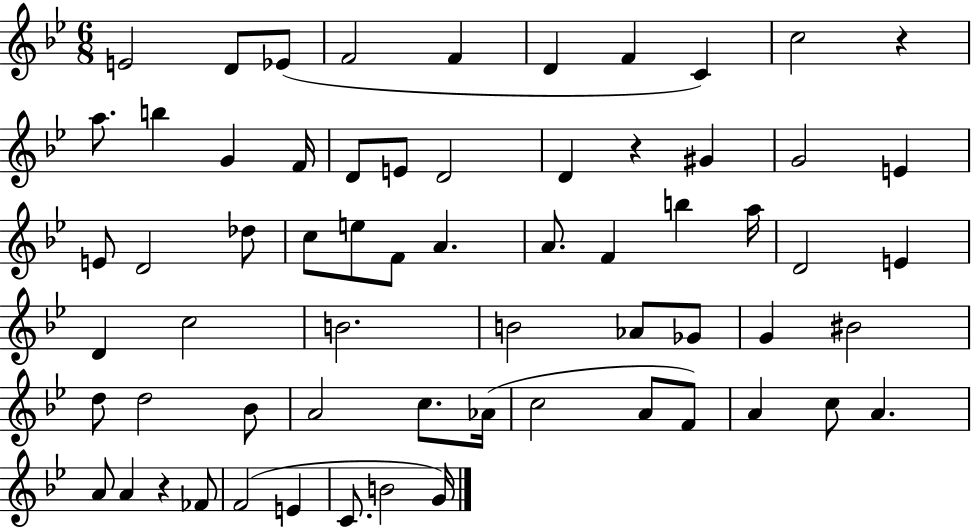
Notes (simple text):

E4/h D4/e Eb4/e F4/h F4/q D4/q F4/q C4/q C5/h R/q A5/e. B5/q G4/q F4/s D4/e E4/e D4/h D4/q R/q G#4/q G4/h E4/q E4/e D4/h Db5/e C5/e E5/e F4/e A4/q. A4/e. F4/q B5/q A5/s D4/h E4/q D4/q C5/h B4/h. B4/h Ab4/e Gb4/e G4/q B#4/h D5/e D5/h Bb4/e A4/h C5/e. Ab4/s C5/h A4/e F4/e A4/q C5/e A4/q. A4/e A4/q R/q Fb4/e F4/h E4/q C4/e. B4/h G4/s